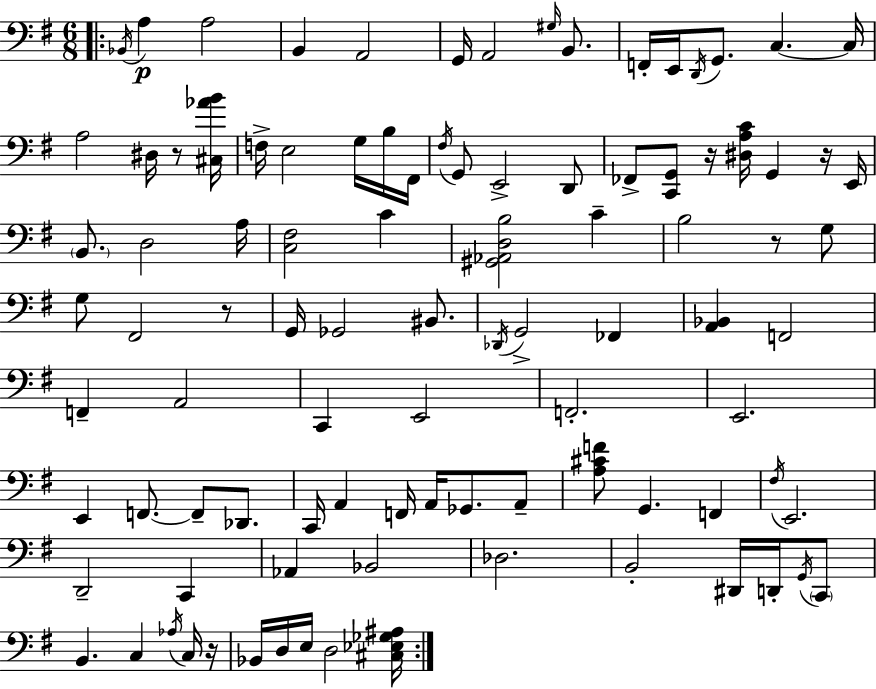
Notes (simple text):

{Bb2/s} A3/q A3/h B2/q A2/h G2/s A2/h {G#3/s} B2/e. F2/s E2/s {D2/s} G2/e. C3/q. C3/s A3/h D#3/s R/e [C#3,Ab4,B4]/s F3/s E3/h G3/s B3/s F#2/s {F#3/s} G2/e E2/h D2/e Fb2/e [C2,G2]/e R/s [D#3,A3,C4]/s G2/q R/s E2/s B2/e. D3/h A3/s [C3,F#3]/h C4/q [G#2,Ab2,D3,B3]/h C4/q B3/h R/e G3/e G3/e F#2/h R/e G2/s Gb2/h B#2/e. {Db2/s} G2/h Fb2/q [A2,Bb2]/q F2/h F2/q A2/h C2/q E2/h F2/h. E2/h. E2/q F2/e. F2/e Db2/e. C2/s A2/q F2/s A2/s Gb2/e. A2/e [A3,C#4,F4]/e G2/q. F2/q {F#3/s} E2/h. D2/h C2/q Ab2/q Bb2/h Db3/h. B2/h D#2/s D2/s {G2/s} C2/e B2/q. C3/q {Ab3/s} C3/s R/s Bb2/s D3/s E3/s D3/h [C#3,Eb3,Gb3,A#3]/s